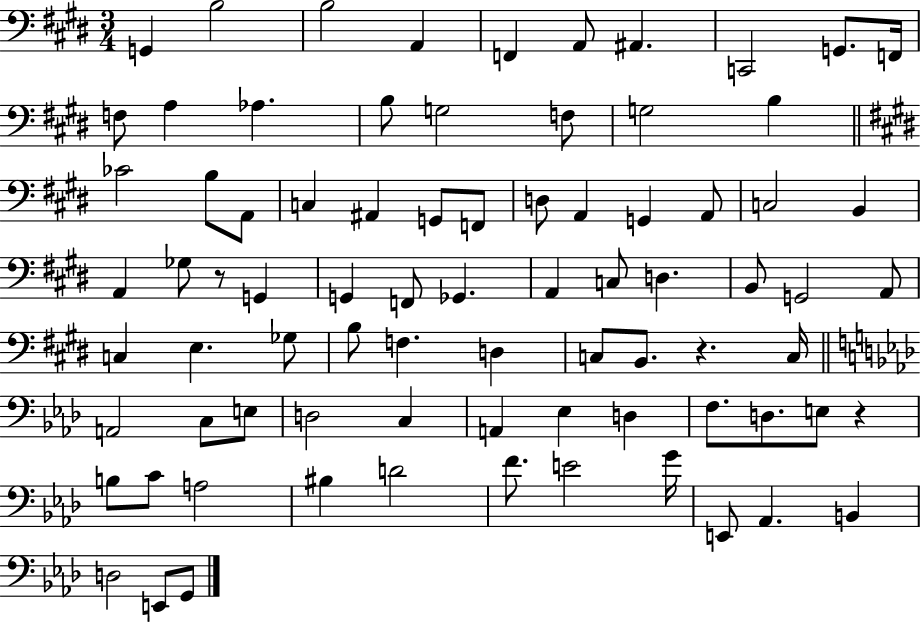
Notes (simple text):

G2/q B3/h B3/h A2/q F2/q A2/e A#2/q. C2/h G2/e. F2/s F3/e A3/q Ab3/q. B3/e G3/h F3/e G3/h B3/q Cb4/h B3/e A2/e C3/q A#2/q G2/e F2/e D3/e A2/q G2/q A2/e C3/h B2/q A2/q Gb3/e R/e G2/q G2/q F2/e Gb2/q. A2/q C3/e D3/q. B2/e G2/h A2/e C3/q E3/q. Gb3/e B3/e F3/q. D3/q C3/e B2/e. R/q. C3/s A2/h C3/e E3/e D3/h C3/q A2/q Eb3/q D3/q F3/e. D3/e. E3/e R/q B3/e C4/e A3/h B#3/q D4/h F4/e. E4/h G4/s E2/e Ab2/q. B2/q D3/h E2/e G2/e